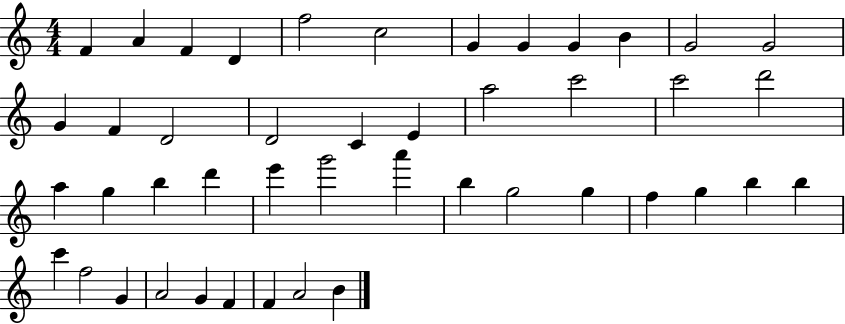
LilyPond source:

{
  \clef treble
  \numericTimeSignature
  \time 4/4
  \key c \major
  f'4 a'4 f'4 d'4 | f''2 c''2 | g'4 g'4 g'4 b'4 | g'2 g'2 | \break g'4 f'4 d'2 | d'2 c'4 e'4 | a''2 c'''2 | c'''2 d'''2 | \break a''4 g''4 b''4 d'''4 | e'''4 g'''2 a'''4 | b''4 g''2 g''4 | f''4 g''4 b''4 b''4 | \break c'''4 f''2 g'4 | a'2 g'4 f'4 | f'4 a'2 b'4 | \bar "|."
}